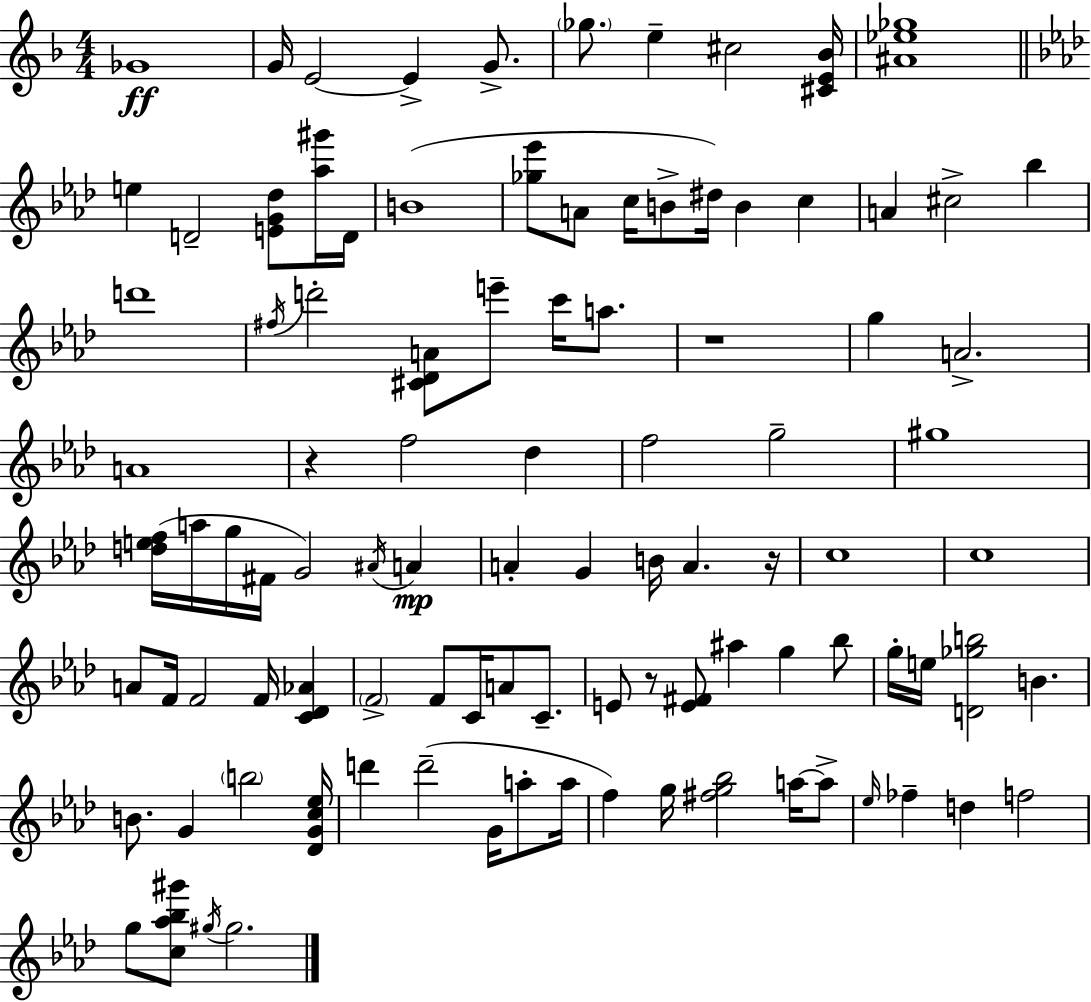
X:1
T:
M:4/4
L:1/8
K:Dm
!ff!_G8 | G/2 E4- !accent!E2 !accent!G3/2 | _g3/2 !tenuto!e2 ^c4 [^CEB]/2 | [^A_e_g]8 ||
K:Ab
=e2 !tenuto!=D4 [=EG_d] [a^g']/2 =D/2 | (=B8 | [_ge'] =A c/2 !accent!=B ^d/2) =B2 c2 | =A2 !accent!^c4 b2 |
=d'8 | {/^f/2} .=d'4 [^C_D=A] !tenuto!=e' =c'/2 =a3/2 | z8 | g2 !accent!=A6 |
=A8 | z2 f4 d2 | f4 !tenuto!g4 | ^g8 |
([=d=ef]/2 =a/2 g/2 ^F/2 G4) {/^A/2} !mp!=A2 | .=A2 G2 =B/2 =A3 z/2 | c8 | c8 |
=A F/2 F4 F/2 [CD_A]2 | !accent!F4 F C/2 =A !tenuto!C3/2 | =E z [=E^F] ^a2 g2 b | .g/2 =e/2 [=D_g=b]4 =B3 |
=B3/2 G2 =b4 [DGce]/2 | =d'2 (!tenuto!=d'4 G/2 .=a =a/2 | f2) g/2 [^fgb]4 =a/2- !accent!=a | {e/2} !tenuto!_f2 =d2 =f4 |
g [cab^g'] {/^g/2} ^g6 |]